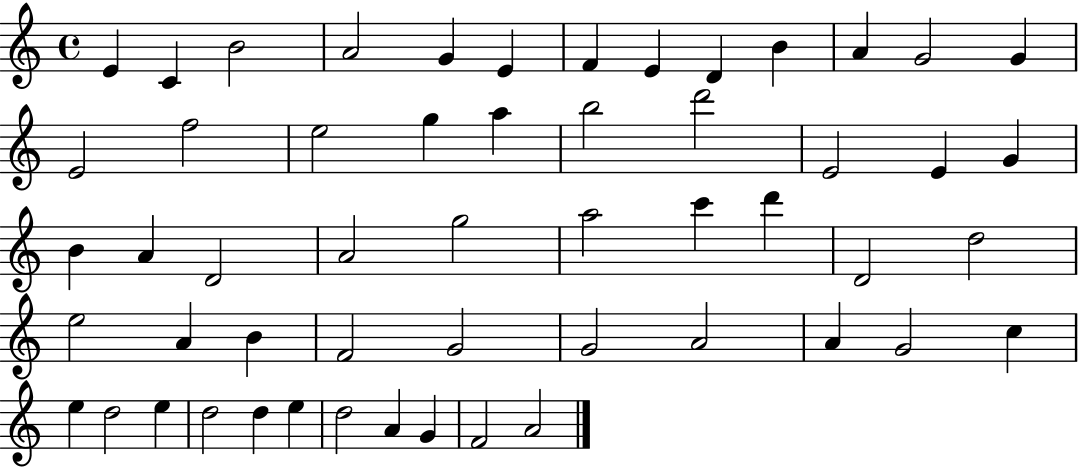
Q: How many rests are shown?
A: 0